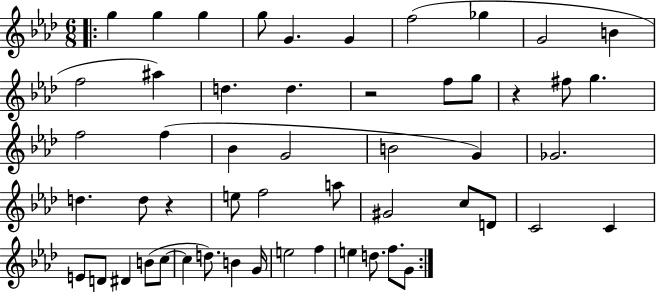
{
  \clef treble
  \numericTimeSignature
  \time 6/8
  \key aes \major
  \repeat volta 2 { \bar ".|:" g''4 g''4 g''4 | g''8 g'4. g'4 | f''2( ges''4 | g'2 b'4 | \break f''2 ais''4) | d''4. d''4. | r2 f''8 g''8 | r4 fis''8 g''4. | \break f''2 f''4( | bes'4 g'2 | b'2 g'4) | ges'2. | \break d''4. d''8 r4 | e''8 f''2 a''8 | gis'2 c''8 d'8 | c'2 c'4 | \break e'8 d'8 dis'4 b'8( c''8~ | c''4 d''8.) b'4 g'16 | e''2 f''4 | e''4 d''8. f''8. g'8 | \break }
}